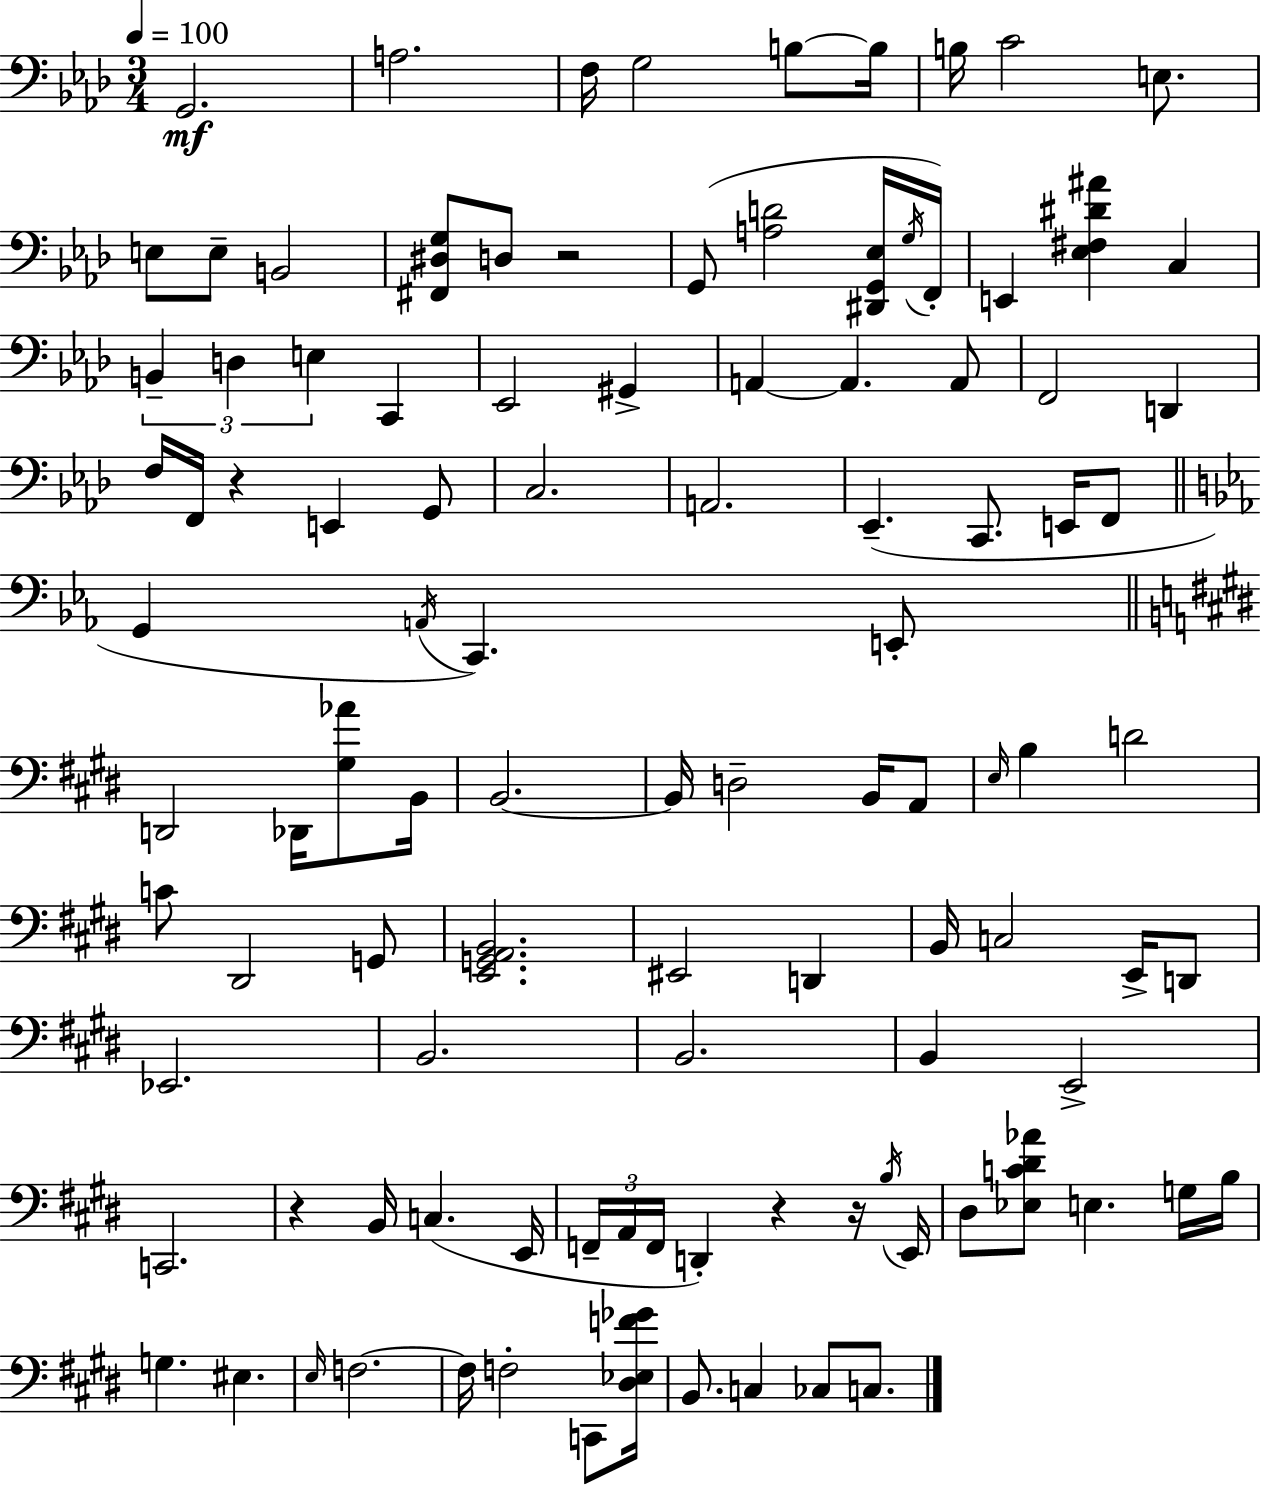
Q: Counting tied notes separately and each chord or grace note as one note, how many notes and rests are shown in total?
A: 106